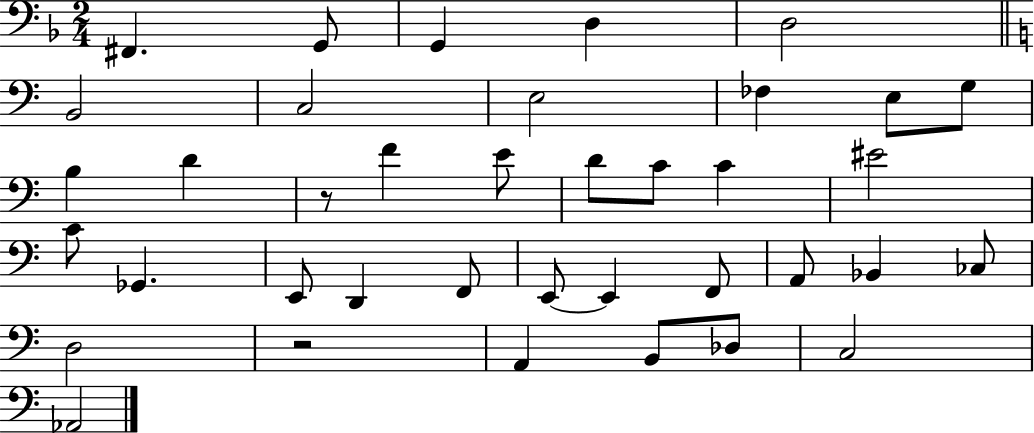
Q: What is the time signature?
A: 2/4